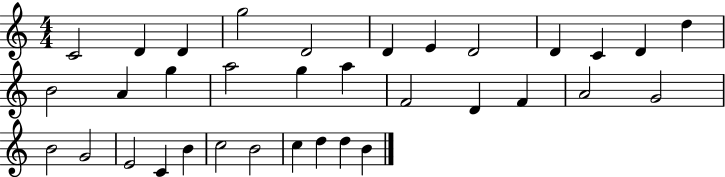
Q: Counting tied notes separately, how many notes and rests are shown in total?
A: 34